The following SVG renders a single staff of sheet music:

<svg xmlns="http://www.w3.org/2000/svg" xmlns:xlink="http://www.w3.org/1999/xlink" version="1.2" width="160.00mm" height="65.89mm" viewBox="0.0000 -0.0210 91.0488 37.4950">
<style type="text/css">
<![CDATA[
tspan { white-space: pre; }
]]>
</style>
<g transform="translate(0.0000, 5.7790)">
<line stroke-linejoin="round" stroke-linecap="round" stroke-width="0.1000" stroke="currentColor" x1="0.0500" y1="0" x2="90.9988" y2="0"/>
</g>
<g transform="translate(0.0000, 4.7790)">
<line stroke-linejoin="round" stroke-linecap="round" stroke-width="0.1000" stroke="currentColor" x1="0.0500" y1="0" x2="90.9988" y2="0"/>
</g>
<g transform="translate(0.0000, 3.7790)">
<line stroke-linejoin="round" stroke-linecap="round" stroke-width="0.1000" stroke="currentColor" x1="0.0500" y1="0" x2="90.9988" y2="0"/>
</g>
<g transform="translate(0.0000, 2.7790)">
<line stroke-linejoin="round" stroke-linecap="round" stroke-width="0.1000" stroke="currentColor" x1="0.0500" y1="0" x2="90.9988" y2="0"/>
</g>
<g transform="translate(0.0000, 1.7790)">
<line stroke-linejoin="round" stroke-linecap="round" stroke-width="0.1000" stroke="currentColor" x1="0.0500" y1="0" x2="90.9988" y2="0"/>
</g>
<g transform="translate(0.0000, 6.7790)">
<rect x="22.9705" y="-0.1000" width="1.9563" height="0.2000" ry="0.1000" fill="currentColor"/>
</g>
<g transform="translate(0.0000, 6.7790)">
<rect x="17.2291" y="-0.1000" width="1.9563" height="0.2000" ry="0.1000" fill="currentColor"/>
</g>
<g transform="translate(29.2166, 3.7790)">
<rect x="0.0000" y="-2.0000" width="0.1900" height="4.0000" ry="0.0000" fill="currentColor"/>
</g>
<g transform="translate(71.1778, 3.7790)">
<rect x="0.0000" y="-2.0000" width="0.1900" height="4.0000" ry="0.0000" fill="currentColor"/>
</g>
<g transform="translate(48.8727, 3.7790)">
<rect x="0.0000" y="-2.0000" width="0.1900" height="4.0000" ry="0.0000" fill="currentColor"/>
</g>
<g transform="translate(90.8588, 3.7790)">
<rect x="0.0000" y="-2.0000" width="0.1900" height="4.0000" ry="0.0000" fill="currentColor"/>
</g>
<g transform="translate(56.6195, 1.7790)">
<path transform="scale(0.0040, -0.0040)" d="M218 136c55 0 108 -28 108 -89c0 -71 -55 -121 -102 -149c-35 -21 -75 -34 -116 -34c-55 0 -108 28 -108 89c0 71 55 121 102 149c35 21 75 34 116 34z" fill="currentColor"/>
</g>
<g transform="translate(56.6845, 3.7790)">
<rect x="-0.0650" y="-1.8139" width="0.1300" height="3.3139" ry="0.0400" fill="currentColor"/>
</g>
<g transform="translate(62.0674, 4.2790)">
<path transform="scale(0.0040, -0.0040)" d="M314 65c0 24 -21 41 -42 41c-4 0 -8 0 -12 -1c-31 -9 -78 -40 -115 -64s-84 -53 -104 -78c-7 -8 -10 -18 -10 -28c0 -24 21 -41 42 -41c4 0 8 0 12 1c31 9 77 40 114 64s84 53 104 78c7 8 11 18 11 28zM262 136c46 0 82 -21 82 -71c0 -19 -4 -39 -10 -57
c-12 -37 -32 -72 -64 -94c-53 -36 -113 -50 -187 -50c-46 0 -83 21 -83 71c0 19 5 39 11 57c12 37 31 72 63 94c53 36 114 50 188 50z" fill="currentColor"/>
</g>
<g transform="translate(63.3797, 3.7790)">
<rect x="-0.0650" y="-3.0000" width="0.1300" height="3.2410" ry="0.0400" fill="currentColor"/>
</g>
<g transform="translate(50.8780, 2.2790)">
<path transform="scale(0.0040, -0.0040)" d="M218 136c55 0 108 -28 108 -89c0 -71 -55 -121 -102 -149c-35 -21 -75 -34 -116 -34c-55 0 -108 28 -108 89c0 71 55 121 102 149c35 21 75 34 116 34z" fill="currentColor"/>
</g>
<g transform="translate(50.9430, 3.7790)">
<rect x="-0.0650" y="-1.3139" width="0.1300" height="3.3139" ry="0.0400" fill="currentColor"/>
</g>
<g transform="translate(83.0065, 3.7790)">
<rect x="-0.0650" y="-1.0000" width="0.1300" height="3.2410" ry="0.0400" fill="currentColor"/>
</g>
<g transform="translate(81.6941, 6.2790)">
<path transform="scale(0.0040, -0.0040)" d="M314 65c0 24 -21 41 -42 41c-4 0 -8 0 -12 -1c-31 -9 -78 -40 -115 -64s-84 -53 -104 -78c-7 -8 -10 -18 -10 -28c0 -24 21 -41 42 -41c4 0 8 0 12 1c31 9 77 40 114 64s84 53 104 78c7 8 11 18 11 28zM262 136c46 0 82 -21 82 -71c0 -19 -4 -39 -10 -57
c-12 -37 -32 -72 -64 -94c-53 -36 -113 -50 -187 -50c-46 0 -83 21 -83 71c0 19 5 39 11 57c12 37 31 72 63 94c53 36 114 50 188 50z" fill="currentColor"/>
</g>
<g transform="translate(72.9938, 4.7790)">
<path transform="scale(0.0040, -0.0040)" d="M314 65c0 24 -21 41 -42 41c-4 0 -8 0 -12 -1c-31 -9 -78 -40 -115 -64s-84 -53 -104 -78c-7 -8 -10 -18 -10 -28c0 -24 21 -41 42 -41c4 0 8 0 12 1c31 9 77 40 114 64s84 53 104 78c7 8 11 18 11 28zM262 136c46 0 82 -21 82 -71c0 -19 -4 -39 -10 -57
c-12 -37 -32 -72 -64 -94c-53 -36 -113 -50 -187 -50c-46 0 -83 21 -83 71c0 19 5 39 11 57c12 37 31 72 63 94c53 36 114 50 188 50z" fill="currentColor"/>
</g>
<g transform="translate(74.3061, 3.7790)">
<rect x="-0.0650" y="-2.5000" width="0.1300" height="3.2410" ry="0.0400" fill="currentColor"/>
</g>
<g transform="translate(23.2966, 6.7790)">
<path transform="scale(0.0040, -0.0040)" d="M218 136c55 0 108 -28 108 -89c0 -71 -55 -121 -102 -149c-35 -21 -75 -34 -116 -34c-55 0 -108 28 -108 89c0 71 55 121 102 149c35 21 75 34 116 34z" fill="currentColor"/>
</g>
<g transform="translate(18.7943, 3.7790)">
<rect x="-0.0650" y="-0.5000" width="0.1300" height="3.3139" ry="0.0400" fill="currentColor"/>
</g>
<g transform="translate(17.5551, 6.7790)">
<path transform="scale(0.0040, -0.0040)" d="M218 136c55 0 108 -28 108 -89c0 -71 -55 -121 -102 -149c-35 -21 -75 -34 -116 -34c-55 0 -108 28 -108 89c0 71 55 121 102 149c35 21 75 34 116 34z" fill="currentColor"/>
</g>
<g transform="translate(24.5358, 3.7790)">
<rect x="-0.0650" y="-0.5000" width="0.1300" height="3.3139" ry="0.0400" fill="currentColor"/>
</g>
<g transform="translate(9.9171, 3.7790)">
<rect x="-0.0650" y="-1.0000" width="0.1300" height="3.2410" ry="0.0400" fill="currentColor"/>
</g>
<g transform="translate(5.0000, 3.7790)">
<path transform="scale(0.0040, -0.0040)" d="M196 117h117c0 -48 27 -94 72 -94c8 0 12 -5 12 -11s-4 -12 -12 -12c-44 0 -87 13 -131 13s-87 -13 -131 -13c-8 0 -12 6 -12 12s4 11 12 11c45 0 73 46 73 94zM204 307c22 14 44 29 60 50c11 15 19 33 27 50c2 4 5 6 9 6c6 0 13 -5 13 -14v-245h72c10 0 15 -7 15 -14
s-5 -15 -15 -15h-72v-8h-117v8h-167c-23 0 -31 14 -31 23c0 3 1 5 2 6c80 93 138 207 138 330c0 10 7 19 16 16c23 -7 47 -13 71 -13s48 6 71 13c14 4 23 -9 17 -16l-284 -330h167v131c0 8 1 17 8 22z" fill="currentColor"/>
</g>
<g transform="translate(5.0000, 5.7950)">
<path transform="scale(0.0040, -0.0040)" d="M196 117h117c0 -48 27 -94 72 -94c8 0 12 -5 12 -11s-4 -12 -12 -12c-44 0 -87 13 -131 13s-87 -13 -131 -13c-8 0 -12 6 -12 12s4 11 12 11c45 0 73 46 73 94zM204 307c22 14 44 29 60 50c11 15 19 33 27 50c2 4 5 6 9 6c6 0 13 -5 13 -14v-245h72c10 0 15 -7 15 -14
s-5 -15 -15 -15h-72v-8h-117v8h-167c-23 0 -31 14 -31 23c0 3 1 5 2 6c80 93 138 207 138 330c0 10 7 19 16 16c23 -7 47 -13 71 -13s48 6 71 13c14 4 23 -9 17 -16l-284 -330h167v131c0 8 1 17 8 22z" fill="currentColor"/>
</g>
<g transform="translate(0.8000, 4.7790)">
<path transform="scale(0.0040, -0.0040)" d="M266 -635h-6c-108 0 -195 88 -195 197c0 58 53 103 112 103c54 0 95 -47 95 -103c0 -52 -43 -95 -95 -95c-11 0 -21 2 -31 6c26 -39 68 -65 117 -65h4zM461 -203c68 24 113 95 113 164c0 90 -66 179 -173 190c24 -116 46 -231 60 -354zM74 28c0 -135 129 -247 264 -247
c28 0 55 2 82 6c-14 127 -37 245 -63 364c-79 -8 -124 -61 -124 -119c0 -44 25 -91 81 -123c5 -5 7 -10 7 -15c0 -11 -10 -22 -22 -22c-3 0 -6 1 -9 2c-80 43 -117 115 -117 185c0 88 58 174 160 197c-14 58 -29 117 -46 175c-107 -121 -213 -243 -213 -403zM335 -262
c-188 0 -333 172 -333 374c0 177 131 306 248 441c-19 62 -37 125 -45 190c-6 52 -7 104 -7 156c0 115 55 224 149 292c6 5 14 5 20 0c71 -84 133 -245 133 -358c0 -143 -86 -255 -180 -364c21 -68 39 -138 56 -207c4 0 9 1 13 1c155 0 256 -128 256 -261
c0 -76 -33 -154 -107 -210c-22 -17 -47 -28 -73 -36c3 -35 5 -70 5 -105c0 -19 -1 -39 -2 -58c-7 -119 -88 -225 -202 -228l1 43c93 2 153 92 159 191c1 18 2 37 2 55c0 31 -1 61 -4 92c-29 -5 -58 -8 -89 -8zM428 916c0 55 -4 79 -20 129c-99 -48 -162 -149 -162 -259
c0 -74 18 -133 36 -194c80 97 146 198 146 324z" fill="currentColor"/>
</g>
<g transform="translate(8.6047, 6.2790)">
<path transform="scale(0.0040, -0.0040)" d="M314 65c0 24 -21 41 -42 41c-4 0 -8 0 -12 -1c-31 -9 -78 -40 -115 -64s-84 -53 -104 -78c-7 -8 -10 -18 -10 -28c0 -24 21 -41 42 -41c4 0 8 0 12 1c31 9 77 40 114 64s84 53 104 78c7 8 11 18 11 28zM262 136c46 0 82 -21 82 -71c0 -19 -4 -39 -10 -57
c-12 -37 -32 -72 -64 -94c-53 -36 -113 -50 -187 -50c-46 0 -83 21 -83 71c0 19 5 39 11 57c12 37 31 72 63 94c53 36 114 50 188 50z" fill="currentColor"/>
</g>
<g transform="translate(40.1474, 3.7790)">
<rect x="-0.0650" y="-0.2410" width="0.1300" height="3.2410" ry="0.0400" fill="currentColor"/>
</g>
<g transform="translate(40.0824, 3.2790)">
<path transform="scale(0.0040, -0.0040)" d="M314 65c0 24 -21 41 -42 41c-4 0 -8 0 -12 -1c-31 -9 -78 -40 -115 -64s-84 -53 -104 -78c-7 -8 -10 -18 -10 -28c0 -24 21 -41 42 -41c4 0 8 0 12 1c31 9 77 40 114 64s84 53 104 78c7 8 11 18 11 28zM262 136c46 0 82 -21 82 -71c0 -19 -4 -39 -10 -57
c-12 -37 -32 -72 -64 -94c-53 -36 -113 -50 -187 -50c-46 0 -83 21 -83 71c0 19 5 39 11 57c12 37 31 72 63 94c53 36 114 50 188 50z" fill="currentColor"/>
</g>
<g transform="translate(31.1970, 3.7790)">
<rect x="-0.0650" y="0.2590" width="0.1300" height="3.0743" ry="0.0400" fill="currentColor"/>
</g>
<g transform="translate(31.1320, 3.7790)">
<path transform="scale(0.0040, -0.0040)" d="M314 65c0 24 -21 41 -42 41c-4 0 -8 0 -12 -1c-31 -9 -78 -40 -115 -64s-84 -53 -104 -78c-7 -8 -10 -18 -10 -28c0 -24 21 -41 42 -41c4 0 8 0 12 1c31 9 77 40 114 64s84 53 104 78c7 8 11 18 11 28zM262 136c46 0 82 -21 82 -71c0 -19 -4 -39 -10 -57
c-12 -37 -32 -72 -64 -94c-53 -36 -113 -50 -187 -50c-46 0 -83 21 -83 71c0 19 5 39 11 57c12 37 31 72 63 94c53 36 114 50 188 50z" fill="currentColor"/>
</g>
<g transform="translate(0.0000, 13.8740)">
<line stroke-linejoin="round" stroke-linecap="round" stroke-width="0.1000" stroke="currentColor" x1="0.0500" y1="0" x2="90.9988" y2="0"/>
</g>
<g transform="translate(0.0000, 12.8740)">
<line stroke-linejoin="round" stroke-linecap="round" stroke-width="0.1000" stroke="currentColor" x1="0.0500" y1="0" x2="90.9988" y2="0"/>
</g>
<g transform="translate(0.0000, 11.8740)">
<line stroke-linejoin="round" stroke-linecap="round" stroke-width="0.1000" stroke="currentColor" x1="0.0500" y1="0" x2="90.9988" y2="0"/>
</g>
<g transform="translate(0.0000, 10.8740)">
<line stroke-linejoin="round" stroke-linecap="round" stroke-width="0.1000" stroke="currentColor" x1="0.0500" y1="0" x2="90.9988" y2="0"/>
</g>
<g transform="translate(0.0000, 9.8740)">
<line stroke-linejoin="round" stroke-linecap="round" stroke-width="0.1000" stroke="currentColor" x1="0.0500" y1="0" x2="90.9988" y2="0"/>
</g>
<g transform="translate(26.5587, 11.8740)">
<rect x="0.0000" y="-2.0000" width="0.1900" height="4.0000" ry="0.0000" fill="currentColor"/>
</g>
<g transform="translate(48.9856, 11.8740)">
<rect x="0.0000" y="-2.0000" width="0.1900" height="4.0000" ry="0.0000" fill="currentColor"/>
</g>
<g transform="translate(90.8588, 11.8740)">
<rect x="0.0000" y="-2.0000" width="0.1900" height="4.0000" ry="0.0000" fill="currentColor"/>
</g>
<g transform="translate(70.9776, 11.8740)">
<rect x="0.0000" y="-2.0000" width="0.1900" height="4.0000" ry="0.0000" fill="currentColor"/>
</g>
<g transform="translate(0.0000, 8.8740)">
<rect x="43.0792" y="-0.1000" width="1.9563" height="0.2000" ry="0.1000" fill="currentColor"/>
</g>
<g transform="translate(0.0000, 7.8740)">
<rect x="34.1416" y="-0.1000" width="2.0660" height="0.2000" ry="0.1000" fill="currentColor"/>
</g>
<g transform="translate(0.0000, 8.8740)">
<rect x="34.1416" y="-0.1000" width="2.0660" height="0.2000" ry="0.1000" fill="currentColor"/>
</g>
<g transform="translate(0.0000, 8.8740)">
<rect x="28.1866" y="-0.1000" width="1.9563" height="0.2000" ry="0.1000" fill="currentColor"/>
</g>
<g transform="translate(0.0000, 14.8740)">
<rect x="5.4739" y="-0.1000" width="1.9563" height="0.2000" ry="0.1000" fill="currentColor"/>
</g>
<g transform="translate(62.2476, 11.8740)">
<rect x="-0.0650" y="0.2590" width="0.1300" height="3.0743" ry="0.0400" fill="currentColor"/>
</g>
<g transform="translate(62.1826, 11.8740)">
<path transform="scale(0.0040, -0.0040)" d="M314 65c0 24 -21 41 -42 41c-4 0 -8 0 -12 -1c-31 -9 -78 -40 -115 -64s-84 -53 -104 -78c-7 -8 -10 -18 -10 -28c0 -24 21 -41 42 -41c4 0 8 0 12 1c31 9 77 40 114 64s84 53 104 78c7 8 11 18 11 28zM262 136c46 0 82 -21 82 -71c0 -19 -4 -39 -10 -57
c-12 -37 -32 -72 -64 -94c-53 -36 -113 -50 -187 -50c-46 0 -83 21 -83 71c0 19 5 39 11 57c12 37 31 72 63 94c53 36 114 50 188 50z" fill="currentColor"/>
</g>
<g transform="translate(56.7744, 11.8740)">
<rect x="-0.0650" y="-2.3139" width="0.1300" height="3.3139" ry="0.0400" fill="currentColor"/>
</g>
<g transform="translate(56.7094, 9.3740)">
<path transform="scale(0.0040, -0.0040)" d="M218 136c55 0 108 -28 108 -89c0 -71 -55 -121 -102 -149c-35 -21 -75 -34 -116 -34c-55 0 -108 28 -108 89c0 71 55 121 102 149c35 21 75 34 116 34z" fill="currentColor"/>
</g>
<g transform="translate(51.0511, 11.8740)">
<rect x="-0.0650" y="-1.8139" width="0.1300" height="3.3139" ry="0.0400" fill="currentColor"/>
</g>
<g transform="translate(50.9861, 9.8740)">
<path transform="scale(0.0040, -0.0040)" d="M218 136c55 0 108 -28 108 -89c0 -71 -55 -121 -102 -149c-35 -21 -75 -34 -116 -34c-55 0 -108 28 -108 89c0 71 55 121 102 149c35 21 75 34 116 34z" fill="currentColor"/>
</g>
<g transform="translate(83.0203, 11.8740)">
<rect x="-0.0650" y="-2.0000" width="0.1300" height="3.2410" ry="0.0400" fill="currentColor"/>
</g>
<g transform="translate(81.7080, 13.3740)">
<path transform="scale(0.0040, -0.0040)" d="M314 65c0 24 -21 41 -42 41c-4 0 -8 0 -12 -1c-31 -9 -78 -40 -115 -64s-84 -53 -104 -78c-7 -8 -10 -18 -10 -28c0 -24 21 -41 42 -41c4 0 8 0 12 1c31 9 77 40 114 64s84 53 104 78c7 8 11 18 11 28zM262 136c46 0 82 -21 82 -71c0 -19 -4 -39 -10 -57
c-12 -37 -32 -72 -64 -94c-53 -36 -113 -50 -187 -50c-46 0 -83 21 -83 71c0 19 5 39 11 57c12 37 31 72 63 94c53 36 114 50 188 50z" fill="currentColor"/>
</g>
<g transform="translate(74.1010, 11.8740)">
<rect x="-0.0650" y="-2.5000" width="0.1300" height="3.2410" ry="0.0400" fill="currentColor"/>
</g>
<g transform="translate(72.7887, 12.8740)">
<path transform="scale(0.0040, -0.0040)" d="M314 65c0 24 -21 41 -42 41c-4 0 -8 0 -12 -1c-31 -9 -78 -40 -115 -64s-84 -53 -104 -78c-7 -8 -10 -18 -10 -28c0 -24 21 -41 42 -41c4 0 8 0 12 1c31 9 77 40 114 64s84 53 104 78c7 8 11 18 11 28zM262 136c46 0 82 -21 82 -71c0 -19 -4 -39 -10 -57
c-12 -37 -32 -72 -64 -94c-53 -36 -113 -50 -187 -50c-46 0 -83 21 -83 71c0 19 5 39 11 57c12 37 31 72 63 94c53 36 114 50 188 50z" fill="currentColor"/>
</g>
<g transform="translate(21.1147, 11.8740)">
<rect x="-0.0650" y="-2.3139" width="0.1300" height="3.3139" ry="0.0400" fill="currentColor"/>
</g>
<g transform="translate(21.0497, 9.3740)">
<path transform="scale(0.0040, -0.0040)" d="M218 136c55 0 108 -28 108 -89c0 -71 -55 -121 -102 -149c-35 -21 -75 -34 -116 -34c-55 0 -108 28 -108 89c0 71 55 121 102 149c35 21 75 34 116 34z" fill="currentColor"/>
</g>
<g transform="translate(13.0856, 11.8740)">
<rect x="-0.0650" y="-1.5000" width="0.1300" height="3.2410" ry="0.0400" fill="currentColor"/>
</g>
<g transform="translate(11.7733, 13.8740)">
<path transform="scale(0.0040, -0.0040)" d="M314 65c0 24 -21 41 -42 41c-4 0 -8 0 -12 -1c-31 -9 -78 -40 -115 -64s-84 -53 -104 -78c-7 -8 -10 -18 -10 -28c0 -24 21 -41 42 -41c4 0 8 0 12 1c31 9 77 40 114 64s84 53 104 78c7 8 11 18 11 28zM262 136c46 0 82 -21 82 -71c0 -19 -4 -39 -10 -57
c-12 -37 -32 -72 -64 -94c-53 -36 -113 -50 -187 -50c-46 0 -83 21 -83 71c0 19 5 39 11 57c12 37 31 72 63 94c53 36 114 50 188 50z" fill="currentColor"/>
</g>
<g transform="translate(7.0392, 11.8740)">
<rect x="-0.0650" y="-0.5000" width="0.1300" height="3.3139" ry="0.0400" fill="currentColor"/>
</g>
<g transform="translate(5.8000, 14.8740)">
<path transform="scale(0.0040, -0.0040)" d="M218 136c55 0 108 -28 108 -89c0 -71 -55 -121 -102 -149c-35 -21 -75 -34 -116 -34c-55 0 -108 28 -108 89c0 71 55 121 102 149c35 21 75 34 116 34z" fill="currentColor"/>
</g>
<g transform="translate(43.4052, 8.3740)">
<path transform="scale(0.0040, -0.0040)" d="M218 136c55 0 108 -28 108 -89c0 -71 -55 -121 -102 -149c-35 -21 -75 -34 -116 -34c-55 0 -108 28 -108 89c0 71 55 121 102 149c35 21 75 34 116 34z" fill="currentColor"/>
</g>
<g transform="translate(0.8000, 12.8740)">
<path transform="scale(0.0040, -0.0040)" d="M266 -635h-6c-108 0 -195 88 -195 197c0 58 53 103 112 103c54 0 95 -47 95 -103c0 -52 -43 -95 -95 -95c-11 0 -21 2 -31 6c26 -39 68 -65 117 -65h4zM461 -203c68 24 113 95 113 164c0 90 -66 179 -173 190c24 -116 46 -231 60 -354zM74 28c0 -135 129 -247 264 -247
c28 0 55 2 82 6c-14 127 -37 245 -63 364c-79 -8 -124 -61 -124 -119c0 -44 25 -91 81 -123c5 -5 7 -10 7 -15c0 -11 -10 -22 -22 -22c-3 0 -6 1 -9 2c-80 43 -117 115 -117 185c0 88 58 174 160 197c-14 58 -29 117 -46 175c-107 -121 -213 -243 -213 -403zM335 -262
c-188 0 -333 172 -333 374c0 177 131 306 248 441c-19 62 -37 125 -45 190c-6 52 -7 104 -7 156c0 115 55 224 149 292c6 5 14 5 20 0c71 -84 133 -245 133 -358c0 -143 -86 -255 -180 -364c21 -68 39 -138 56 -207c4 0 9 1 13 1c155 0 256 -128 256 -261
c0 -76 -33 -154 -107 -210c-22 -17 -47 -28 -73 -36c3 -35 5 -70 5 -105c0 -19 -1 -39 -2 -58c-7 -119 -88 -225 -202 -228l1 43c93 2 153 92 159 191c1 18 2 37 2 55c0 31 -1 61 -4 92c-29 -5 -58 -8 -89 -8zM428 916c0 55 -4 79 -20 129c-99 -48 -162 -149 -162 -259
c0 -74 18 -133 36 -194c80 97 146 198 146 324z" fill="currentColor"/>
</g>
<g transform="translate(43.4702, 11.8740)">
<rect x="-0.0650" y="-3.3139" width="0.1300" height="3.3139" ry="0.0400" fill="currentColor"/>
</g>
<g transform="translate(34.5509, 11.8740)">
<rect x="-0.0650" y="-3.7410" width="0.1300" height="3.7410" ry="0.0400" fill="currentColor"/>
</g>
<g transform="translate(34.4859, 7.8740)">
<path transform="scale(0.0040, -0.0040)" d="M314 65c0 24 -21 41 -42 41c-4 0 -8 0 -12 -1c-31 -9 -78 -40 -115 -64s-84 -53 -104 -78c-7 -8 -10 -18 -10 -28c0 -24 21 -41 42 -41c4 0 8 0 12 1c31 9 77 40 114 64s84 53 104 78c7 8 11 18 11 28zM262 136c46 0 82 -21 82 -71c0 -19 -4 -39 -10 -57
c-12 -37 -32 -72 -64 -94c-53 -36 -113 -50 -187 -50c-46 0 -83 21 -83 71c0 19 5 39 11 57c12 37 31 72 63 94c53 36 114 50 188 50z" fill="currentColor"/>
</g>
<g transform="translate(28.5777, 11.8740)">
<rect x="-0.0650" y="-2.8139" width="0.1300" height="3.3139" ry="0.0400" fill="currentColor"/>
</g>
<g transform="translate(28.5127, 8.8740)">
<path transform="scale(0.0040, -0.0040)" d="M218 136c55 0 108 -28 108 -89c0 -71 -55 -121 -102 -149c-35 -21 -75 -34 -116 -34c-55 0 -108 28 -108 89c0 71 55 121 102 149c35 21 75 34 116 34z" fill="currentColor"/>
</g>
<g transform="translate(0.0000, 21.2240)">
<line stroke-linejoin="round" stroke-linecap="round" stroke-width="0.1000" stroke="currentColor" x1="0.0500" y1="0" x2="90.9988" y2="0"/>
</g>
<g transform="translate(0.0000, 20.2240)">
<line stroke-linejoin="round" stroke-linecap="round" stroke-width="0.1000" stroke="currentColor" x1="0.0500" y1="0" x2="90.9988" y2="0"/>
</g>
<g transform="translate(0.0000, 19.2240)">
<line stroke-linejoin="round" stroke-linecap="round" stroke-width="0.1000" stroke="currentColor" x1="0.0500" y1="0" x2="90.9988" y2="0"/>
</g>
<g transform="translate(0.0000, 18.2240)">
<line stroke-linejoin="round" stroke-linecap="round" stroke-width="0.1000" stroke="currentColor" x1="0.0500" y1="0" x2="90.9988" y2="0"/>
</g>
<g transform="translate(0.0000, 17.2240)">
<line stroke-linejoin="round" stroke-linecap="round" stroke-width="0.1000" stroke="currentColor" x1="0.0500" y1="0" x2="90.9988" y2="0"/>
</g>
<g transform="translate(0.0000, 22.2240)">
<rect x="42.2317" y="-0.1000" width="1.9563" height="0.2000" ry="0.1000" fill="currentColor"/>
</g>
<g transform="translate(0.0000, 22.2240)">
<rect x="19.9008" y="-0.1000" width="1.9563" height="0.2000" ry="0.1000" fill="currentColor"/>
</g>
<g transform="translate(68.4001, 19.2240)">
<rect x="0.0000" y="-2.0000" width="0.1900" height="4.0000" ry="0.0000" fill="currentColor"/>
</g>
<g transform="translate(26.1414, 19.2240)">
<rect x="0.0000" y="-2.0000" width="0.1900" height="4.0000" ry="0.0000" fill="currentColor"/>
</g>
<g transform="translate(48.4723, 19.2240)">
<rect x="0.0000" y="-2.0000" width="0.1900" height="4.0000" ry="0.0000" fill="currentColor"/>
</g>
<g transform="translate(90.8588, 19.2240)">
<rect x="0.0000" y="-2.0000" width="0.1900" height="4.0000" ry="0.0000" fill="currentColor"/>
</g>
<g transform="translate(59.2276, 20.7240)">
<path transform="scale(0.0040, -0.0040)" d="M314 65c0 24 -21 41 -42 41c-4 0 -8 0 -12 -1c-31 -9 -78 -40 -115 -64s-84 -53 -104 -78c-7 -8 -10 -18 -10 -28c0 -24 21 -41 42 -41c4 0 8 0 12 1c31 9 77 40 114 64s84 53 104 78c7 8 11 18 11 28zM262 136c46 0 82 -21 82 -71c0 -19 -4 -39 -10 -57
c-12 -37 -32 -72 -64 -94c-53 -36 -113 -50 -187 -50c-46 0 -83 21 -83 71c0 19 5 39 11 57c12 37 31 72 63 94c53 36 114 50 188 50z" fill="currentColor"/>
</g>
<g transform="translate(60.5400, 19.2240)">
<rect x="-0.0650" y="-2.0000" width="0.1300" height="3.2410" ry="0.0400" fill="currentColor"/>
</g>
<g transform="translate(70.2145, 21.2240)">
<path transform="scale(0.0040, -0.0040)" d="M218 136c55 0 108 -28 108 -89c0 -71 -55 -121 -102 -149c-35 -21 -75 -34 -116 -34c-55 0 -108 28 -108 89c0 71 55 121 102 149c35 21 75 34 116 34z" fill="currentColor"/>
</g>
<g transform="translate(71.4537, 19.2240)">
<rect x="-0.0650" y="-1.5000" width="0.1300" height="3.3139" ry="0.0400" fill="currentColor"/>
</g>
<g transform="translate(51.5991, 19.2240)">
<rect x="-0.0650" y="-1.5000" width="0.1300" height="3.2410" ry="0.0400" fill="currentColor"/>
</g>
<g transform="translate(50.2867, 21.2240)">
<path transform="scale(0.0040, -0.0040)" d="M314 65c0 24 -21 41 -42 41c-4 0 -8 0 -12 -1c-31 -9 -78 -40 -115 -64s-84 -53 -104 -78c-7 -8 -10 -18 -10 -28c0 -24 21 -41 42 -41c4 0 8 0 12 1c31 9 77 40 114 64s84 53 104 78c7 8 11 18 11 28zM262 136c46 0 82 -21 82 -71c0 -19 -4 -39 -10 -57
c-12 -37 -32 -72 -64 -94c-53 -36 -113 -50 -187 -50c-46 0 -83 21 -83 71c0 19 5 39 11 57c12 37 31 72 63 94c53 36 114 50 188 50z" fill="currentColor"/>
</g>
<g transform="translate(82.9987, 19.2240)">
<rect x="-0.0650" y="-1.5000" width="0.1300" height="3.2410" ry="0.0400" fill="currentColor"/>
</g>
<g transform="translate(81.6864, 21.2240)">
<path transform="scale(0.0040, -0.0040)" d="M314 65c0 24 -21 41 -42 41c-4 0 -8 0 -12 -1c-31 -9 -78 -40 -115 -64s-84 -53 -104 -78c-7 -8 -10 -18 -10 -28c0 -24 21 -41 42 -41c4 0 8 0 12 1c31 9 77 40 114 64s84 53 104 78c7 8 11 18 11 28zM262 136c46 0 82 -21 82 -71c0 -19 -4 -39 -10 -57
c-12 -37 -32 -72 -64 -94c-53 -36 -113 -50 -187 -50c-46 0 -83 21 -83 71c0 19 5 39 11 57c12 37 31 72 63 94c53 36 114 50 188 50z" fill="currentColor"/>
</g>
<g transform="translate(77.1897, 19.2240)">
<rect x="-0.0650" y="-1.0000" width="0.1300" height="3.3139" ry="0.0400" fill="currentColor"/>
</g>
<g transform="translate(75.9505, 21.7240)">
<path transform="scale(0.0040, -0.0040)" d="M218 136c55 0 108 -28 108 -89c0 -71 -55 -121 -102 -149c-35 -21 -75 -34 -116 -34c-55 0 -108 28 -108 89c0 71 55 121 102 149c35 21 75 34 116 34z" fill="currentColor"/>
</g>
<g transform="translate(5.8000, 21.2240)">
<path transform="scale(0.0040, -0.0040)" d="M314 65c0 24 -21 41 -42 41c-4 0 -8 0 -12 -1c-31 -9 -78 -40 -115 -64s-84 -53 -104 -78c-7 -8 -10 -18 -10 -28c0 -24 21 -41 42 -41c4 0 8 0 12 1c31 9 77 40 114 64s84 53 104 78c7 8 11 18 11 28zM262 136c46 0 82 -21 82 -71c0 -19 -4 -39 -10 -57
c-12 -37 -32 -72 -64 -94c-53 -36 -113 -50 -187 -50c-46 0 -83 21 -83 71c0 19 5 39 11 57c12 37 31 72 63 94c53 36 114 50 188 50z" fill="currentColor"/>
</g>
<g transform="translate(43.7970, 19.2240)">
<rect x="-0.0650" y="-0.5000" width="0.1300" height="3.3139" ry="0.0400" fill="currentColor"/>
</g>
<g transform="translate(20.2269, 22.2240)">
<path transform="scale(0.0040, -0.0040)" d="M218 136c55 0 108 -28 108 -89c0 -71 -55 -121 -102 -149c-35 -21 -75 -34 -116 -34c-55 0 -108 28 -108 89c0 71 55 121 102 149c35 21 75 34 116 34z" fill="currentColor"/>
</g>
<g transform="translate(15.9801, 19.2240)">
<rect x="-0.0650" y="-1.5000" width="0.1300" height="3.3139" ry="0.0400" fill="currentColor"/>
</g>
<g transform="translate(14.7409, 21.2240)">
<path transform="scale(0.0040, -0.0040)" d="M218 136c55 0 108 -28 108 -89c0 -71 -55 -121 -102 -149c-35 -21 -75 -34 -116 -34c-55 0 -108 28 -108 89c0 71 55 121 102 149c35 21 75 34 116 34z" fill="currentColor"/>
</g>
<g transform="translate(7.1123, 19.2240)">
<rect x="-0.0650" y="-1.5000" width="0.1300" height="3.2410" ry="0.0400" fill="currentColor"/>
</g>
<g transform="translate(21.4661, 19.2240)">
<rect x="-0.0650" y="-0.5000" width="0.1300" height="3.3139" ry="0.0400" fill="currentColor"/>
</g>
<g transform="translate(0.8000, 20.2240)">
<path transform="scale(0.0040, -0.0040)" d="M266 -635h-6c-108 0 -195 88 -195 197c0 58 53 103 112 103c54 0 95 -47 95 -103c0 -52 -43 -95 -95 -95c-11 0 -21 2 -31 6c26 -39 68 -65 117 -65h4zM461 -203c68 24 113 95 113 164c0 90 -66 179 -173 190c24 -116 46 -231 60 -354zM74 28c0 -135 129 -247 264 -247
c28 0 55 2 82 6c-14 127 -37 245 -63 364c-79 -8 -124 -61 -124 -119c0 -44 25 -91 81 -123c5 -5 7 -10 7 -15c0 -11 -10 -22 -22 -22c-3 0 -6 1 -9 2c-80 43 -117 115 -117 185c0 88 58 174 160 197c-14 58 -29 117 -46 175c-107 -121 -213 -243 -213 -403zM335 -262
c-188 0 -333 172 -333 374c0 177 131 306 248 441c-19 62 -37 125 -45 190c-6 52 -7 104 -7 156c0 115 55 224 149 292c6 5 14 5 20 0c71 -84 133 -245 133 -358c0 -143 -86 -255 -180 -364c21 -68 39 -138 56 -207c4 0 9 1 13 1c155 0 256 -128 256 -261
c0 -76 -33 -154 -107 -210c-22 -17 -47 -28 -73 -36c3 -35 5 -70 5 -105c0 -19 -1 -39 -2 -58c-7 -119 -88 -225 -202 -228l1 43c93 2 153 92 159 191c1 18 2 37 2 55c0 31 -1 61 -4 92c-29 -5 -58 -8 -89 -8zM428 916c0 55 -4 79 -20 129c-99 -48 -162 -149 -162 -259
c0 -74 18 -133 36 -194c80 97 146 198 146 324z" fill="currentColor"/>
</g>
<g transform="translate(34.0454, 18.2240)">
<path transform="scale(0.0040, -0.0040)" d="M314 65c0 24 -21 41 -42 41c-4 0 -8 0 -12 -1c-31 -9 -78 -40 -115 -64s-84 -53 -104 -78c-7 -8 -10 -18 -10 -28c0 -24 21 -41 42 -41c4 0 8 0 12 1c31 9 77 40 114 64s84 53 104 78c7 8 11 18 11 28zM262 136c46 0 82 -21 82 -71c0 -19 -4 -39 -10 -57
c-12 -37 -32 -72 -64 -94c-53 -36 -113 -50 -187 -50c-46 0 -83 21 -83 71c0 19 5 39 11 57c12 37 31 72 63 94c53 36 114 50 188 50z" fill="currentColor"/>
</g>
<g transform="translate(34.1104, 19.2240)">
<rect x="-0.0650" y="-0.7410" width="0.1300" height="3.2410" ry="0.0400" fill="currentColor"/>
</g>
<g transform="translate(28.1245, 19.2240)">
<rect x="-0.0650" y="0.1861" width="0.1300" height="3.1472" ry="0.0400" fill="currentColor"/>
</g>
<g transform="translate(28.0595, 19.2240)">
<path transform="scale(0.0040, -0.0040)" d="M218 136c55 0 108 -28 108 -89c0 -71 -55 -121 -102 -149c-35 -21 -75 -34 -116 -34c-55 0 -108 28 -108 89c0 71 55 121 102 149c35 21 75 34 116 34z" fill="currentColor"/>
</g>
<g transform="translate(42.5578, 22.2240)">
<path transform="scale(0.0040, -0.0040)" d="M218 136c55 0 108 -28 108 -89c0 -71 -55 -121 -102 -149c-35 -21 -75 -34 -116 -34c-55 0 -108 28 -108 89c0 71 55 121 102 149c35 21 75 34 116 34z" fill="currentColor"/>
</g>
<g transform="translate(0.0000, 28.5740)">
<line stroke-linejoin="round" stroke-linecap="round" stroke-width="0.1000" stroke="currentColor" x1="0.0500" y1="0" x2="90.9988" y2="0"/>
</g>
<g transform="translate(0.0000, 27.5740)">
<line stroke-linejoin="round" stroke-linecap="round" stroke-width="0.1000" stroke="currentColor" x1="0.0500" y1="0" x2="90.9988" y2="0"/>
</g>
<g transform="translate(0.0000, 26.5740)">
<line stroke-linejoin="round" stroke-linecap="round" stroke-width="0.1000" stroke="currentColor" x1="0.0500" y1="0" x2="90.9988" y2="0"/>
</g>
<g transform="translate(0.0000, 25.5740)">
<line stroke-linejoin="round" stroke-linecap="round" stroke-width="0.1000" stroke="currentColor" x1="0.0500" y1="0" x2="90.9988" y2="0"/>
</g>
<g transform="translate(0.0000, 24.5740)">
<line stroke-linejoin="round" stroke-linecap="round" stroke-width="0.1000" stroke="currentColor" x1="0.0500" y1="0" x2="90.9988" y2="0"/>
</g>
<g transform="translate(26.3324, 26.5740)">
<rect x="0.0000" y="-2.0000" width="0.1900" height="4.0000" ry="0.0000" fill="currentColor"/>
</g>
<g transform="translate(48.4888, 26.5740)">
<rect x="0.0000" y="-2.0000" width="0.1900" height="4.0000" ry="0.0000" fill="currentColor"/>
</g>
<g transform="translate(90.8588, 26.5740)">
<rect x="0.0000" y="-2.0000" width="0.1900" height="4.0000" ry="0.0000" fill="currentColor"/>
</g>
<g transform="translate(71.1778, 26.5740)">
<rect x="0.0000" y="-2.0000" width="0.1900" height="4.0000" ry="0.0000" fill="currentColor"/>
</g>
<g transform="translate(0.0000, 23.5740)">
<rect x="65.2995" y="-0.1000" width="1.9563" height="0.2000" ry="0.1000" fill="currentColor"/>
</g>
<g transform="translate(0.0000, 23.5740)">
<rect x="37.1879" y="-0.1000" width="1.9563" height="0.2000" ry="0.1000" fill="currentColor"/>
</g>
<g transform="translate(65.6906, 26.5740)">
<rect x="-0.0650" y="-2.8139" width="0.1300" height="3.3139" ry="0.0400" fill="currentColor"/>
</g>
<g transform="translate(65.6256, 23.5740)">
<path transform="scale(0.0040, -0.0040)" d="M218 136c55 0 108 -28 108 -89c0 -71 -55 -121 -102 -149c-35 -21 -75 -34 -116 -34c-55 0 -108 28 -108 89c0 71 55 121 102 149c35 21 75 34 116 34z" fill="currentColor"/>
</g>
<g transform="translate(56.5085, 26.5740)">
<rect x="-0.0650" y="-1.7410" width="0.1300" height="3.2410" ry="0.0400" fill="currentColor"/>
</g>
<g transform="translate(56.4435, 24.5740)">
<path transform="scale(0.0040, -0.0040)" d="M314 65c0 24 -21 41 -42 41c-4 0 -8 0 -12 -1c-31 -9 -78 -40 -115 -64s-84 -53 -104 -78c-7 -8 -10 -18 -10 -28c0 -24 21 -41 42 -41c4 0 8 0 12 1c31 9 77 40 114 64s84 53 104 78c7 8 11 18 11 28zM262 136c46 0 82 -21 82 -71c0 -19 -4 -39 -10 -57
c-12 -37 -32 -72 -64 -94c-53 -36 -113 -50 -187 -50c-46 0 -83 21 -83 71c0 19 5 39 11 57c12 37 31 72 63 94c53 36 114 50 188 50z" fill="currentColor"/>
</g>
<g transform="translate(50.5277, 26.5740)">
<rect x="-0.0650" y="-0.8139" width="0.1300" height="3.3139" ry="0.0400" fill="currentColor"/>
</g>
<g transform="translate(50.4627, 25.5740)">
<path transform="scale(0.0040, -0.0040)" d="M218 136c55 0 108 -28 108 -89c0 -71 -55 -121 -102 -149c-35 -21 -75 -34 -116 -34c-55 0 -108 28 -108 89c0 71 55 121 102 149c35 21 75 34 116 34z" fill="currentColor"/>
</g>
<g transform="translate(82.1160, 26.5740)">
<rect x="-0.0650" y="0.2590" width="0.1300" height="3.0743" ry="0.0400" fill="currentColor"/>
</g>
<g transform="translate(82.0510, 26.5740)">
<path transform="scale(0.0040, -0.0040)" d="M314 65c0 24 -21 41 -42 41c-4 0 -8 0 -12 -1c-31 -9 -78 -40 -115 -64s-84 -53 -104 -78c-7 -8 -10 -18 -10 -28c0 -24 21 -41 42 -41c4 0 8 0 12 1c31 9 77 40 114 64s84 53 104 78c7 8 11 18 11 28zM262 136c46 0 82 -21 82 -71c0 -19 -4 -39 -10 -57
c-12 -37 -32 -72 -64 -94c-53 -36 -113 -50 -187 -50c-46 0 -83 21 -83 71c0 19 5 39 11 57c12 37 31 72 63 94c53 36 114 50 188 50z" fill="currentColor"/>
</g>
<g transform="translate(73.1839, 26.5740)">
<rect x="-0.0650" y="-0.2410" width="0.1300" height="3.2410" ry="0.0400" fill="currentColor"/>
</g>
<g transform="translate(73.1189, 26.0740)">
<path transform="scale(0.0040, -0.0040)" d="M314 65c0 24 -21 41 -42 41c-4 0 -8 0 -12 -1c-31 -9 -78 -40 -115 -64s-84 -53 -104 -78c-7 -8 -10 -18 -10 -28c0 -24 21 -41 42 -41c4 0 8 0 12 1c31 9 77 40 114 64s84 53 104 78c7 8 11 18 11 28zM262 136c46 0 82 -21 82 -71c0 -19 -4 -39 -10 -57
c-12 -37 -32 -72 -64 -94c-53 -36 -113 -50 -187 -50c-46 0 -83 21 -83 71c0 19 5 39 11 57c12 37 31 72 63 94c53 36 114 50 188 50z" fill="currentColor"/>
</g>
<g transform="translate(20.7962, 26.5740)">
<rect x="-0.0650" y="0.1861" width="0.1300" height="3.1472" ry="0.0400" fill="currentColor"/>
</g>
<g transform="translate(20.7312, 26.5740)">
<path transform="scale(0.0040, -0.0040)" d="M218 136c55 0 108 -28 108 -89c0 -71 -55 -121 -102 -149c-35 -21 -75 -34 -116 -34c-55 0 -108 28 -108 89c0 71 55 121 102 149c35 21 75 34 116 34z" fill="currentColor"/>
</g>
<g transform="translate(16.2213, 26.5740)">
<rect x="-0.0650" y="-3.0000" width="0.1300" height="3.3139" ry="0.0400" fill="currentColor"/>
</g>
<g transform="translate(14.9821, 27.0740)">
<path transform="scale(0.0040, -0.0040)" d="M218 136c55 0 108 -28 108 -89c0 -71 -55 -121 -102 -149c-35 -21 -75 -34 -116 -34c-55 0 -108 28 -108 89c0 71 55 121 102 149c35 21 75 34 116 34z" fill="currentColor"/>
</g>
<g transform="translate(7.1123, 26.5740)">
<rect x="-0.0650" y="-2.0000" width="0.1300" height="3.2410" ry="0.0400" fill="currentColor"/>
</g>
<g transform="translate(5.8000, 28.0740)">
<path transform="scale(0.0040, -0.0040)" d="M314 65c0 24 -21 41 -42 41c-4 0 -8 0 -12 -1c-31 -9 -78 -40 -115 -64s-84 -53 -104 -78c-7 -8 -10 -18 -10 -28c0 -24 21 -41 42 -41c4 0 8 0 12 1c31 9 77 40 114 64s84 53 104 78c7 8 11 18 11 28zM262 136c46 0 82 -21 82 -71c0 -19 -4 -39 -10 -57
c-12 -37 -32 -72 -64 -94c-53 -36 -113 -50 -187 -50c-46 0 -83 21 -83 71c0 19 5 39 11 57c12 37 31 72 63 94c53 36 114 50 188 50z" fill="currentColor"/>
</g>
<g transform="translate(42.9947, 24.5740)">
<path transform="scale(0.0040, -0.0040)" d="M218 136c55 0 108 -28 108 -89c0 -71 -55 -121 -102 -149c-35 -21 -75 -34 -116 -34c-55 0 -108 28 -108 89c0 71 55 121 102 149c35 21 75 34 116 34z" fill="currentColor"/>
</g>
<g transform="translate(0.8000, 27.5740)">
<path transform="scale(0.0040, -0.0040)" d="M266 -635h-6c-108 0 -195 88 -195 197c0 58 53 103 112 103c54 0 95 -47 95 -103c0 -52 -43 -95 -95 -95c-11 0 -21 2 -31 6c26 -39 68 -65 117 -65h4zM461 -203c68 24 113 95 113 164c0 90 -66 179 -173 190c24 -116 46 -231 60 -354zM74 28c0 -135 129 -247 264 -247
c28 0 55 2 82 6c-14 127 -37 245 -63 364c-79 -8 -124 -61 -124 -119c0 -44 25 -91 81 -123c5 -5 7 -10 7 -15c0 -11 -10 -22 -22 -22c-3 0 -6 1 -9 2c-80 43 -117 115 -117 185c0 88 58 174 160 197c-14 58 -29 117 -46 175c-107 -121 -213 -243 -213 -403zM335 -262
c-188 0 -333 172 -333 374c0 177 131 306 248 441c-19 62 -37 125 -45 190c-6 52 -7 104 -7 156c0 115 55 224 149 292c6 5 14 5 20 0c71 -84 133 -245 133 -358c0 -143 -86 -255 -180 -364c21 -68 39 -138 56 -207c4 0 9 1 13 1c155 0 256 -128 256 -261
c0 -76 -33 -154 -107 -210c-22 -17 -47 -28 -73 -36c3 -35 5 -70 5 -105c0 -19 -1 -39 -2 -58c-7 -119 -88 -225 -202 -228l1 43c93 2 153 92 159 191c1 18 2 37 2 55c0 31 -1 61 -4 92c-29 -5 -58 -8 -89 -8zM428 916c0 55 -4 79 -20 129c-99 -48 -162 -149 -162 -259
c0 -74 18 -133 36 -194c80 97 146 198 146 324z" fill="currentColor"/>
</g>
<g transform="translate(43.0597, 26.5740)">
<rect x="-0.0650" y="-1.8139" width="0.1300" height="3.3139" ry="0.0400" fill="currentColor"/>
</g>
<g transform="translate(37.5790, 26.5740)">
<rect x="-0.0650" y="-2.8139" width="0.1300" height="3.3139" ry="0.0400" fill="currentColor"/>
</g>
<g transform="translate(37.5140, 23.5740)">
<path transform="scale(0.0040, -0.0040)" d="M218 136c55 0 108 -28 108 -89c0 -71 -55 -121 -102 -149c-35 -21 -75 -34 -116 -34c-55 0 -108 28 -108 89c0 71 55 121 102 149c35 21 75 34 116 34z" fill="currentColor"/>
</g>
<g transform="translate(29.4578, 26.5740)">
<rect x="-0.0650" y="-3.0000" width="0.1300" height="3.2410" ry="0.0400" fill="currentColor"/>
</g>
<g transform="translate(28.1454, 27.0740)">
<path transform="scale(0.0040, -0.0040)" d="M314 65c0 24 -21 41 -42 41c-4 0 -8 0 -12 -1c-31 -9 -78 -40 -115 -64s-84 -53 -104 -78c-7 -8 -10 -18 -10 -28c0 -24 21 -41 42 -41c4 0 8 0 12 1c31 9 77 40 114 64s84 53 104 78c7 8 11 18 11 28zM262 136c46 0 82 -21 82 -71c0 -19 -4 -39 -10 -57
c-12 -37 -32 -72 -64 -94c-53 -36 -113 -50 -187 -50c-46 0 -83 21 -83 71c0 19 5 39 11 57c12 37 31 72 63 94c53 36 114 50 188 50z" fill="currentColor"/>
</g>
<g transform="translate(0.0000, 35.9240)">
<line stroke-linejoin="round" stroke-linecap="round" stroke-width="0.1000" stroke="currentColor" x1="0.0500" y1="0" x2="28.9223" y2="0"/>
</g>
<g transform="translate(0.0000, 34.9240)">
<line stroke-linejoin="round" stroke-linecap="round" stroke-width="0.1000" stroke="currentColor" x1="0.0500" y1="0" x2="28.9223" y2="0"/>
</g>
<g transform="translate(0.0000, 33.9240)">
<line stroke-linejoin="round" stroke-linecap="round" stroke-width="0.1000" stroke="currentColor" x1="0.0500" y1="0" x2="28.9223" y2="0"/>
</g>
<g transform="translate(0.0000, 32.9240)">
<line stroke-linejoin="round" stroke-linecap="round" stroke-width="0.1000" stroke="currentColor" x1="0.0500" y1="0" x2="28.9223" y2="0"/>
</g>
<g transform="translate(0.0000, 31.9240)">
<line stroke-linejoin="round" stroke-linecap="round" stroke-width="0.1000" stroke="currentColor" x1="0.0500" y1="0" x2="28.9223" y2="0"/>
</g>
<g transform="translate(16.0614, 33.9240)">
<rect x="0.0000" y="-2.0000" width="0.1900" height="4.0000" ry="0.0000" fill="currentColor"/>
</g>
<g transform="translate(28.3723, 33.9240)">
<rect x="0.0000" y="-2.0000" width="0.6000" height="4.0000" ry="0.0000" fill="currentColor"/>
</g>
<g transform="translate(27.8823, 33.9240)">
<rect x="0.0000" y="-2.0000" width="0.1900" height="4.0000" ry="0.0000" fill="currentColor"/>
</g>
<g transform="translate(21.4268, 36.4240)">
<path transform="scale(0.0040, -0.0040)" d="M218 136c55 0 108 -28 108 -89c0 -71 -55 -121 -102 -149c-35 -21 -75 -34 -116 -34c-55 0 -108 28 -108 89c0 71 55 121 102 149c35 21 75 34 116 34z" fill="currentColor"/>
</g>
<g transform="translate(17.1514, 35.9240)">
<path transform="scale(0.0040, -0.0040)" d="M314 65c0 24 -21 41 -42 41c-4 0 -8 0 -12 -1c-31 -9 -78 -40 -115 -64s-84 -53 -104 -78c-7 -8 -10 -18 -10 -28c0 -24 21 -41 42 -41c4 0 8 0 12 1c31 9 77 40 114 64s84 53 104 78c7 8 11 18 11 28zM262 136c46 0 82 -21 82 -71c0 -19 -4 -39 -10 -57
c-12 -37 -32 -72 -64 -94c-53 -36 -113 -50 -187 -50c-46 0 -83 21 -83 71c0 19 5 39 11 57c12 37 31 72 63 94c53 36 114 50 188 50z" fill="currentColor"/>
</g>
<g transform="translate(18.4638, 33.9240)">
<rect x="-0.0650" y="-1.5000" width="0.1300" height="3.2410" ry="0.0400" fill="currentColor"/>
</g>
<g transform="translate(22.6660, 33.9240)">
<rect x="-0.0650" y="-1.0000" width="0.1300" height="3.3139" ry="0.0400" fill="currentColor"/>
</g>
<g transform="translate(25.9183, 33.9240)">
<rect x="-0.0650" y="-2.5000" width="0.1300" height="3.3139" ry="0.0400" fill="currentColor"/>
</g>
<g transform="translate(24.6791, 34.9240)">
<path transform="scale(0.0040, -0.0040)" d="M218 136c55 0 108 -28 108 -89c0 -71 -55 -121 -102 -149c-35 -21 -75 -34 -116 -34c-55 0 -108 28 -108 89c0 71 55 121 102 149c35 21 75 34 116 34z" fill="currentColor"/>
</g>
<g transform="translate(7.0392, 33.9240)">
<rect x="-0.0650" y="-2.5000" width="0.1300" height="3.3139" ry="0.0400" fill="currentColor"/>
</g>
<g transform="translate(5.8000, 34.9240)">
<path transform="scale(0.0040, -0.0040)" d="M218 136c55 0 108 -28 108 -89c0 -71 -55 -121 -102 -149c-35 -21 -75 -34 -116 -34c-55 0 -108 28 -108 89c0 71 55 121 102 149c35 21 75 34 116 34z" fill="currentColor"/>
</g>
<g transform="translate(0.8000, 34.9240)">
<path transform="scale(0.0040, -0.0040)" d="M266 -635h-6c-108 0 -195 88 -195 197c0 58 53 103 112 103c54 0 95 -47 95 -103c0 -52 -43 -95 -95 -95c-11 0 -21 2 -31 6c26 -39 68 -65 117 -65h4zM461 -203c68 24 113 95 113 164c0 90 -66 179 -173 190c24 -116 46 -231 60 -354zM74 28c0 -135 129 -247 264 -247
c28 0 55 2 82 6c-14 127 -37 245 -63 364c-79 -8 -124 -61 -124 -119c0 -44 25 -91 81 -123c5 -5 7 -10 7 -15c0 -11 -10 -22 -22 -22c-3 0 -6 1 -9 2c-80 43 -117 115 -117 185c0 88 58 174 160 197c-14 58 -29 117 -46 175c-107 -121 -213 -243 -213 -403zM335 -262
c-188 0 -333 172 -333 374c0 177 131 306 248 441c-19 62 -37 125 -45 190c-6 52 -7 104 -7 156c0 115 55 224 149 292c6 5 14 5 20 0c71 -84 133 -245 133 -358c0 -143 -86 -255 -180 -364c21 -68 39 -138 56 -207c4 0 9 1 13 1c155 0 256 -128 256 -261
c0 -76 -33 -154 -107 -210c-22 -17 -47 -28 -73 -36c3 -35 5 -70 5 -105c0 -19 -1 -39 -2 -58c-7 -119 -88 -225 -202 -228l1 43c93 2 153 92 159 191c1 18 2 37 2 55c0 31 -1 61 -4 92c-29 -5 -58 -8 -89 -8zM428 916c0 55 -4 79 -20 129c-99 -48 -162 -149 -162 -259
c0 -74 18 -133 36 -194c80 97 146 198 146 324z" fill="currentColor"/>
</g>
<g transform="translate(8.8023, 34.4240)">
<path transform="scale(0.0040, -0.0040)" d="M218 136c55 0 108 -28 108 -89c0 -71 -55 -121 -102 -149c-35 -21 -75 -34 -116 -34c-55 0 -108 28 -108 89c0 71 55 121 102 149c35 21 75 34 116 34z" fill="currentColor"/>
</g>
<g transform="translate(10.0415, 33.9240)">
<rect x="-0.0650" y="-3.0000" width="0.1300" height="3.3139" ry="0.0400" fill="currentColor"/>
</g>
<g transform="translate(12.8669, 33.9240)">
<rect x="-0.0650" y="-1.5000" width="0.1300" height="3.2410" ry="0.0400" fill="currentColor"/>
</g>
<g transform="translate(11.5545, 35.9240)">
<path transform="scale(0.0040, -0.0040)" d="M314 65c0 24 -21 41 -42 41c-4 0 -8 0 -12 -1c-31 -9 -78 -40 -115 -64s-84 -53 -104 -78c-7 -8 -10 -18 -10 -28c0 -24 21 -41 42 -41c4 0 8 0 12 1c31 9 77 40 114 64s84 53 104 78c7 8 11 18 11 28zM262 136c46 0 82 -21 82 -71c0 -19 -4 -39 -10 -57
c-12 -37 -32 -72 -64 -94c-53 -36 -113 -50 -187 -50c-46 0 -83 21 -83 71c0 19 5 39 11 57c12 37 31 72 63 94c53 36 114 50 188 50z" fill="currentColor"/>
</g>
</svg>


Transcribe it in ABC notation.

X:1
T:
M:4/4
L:1/8
K:C
D4 C2 C2 | B4 c4 | e2 f2 A4 | G4 D4 |
C2 E4 g2 | a2 c'4 b2 | f2 g2 B4 | G4 F4 |
E4 E2 C2 | B2 d4 C2 | E4 F4 | E2 D2 E4 |
F4 A2 B2 | A4 a2 f2 | d2 f4 a2 | c4 B4 |
G2 A2 E4 | E4 D2 G2 |]